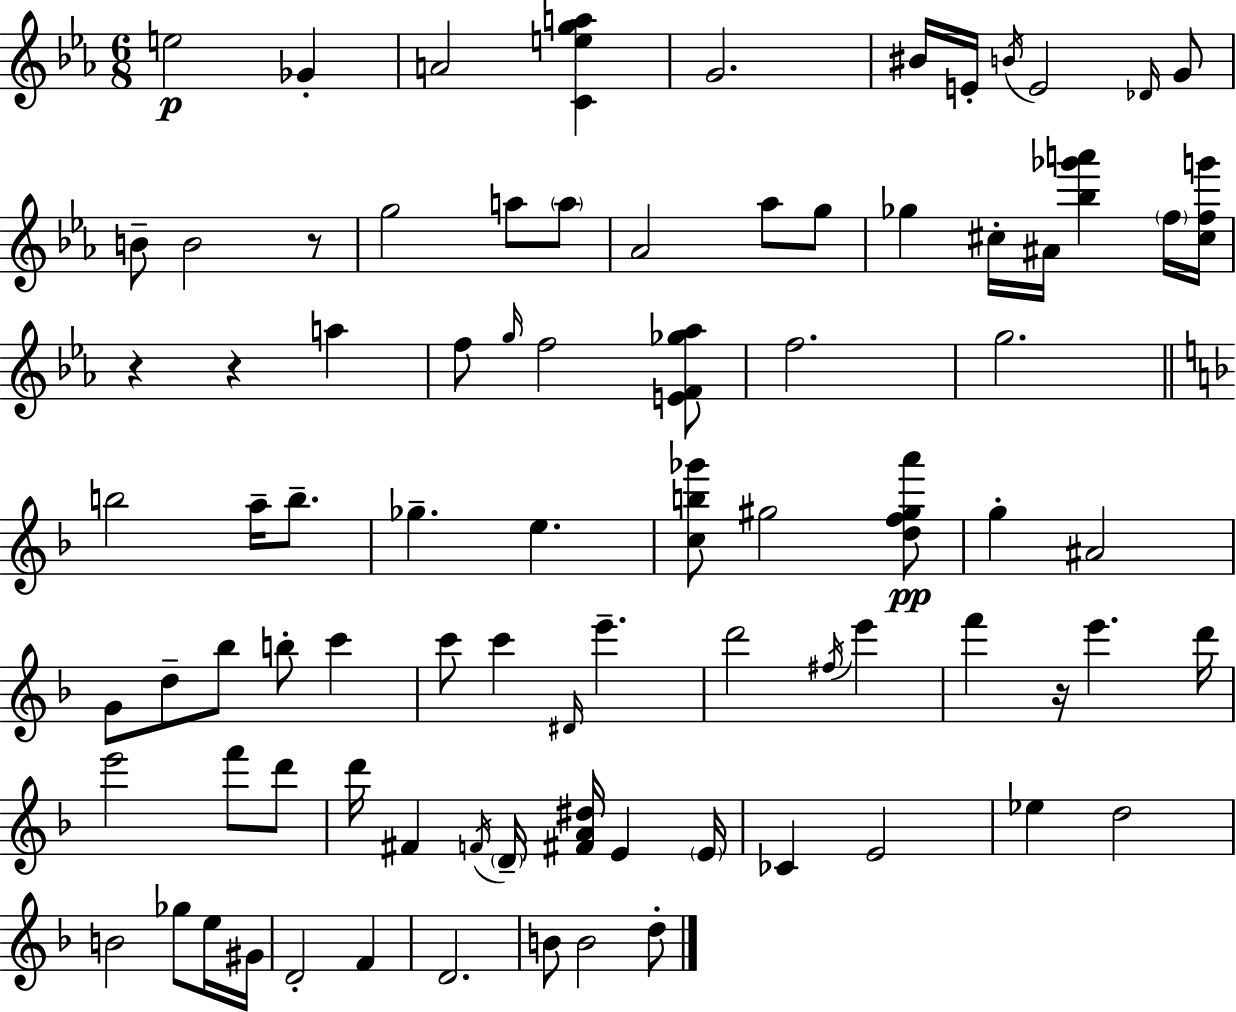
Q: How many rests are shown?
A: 4